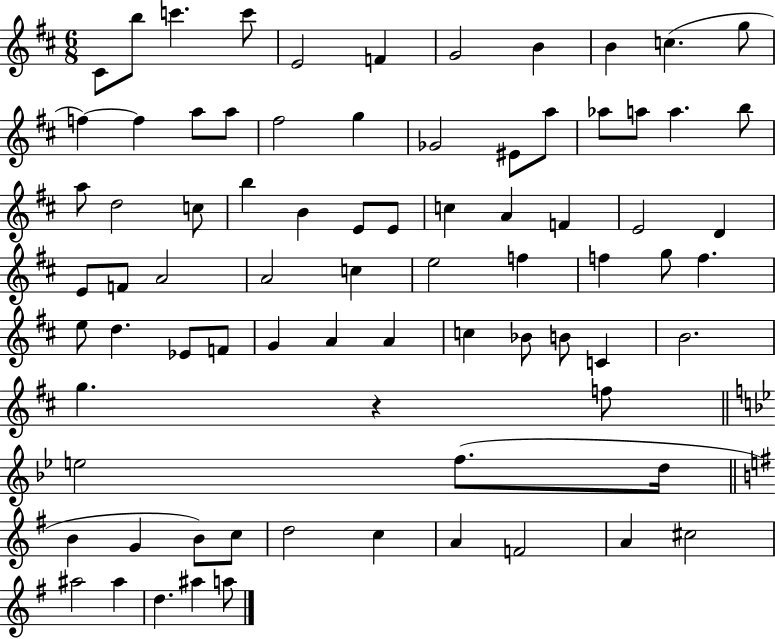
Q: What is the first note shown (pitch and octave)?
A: C#4